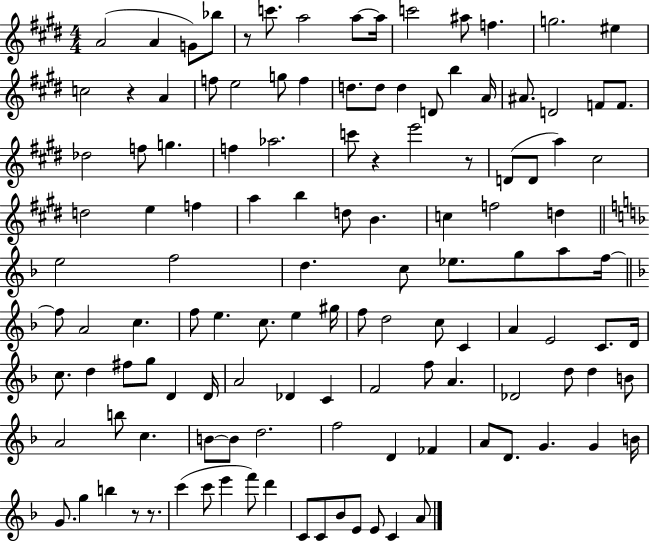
X:1
T:
M:4/4
L:1/8
K:E
(A4 A2 =G) _b | z =c'3/2 a4 a- a/2 | =c'4 ^a =f3 | =g6 ^e2 |
=c4 z2 A2 | =f e4 =g =f2 | =d3/2 =d =d2 =D b2 A/2 | ^A3/2 =D4 =F =F3/2 |
_d4 =f =g3 | =f2 _a6 | =c' z2 e'4 z | (=D =D a2) c4 |
=d4 e2 =f2 | a2 b2 =d B3 | =c2 =f4 =d2 ||
K:F
e4 f4 | d3 c _e3/2 g a f/2- ||
K:Dm
f A4 c3 | f e3 c3/2 e2 ^g/2 | f d4 c C2 | A2 E4 C3/2 D/2 |
c3/2 d2 ^f g D2 D/2 | A4 _D2 C2 | F4 f A3 | _D4 =d =d2 =B |
A4 =b c3 | =B- =B d6 | f4 D2 _F2 | A D3/2 G3 G2 =B/2 |
G3/2 g2 =b2 z z3/2 | (c'2 c' e'2 f') d'2 | C C B E E C2 A |]